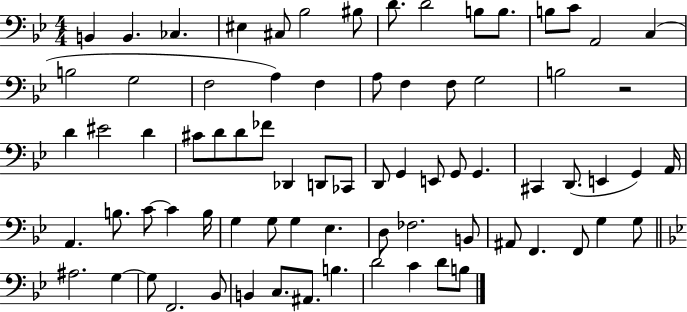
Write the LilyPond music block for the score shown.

{
  \clef bass
  \numericTimeSignature
  \time 4/4
  \key bes \major
  b,4 b,4. ces4. | eis4 cis8 bes2 bis8 | d'8. d'2 b8 b8. | b8 c'8 a,2 c4( | \break b2 g2 | f2 a4) f4 | a8 f4 f8 g2 | b2 r2 | \break d'4 eis'2 d'4 | cis'8 d'8 d'8 fes'8 des,4 d,8 ces,8 | d,8 g,4 e,8 g,8 g,4. | cis,4 d,8.( e,4 g,4) a,16 | \break a,4. b8. c'8~ c'4 b16 | g4 g8 g4 ees4. | d8 fes2. b,8 | ais,8 f,4. f,8 g4 g8 | \break \bar "||" \break \key g \minor ais2. g4~ | g8 f,2. bes,8 | b,4 c8. ais,8. b4. | d'2 c'4 d'8 b8 | \break \bar "|."
}